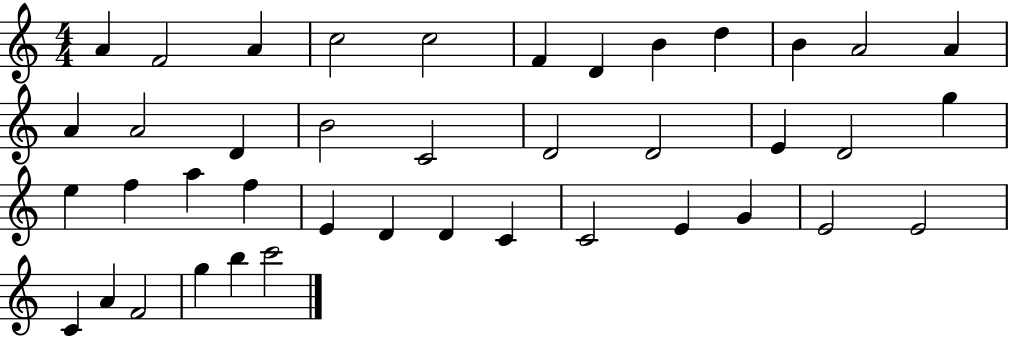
A4/q F4/h A4/q C5/h C5/h F4/q D4/q B4/q D5/q B4/q A4/h A4/q A4/q A4/h D4/q B4/h C4/h D4/h D4/h E4/q D4/h G5/q E5/q F5/q A5/q F5/q E4/q D4/q D4/q C4/q C4/h E4/q G4/q E4/h E4/h C4/q A4/q F4/h G5/q B5/q C6/h